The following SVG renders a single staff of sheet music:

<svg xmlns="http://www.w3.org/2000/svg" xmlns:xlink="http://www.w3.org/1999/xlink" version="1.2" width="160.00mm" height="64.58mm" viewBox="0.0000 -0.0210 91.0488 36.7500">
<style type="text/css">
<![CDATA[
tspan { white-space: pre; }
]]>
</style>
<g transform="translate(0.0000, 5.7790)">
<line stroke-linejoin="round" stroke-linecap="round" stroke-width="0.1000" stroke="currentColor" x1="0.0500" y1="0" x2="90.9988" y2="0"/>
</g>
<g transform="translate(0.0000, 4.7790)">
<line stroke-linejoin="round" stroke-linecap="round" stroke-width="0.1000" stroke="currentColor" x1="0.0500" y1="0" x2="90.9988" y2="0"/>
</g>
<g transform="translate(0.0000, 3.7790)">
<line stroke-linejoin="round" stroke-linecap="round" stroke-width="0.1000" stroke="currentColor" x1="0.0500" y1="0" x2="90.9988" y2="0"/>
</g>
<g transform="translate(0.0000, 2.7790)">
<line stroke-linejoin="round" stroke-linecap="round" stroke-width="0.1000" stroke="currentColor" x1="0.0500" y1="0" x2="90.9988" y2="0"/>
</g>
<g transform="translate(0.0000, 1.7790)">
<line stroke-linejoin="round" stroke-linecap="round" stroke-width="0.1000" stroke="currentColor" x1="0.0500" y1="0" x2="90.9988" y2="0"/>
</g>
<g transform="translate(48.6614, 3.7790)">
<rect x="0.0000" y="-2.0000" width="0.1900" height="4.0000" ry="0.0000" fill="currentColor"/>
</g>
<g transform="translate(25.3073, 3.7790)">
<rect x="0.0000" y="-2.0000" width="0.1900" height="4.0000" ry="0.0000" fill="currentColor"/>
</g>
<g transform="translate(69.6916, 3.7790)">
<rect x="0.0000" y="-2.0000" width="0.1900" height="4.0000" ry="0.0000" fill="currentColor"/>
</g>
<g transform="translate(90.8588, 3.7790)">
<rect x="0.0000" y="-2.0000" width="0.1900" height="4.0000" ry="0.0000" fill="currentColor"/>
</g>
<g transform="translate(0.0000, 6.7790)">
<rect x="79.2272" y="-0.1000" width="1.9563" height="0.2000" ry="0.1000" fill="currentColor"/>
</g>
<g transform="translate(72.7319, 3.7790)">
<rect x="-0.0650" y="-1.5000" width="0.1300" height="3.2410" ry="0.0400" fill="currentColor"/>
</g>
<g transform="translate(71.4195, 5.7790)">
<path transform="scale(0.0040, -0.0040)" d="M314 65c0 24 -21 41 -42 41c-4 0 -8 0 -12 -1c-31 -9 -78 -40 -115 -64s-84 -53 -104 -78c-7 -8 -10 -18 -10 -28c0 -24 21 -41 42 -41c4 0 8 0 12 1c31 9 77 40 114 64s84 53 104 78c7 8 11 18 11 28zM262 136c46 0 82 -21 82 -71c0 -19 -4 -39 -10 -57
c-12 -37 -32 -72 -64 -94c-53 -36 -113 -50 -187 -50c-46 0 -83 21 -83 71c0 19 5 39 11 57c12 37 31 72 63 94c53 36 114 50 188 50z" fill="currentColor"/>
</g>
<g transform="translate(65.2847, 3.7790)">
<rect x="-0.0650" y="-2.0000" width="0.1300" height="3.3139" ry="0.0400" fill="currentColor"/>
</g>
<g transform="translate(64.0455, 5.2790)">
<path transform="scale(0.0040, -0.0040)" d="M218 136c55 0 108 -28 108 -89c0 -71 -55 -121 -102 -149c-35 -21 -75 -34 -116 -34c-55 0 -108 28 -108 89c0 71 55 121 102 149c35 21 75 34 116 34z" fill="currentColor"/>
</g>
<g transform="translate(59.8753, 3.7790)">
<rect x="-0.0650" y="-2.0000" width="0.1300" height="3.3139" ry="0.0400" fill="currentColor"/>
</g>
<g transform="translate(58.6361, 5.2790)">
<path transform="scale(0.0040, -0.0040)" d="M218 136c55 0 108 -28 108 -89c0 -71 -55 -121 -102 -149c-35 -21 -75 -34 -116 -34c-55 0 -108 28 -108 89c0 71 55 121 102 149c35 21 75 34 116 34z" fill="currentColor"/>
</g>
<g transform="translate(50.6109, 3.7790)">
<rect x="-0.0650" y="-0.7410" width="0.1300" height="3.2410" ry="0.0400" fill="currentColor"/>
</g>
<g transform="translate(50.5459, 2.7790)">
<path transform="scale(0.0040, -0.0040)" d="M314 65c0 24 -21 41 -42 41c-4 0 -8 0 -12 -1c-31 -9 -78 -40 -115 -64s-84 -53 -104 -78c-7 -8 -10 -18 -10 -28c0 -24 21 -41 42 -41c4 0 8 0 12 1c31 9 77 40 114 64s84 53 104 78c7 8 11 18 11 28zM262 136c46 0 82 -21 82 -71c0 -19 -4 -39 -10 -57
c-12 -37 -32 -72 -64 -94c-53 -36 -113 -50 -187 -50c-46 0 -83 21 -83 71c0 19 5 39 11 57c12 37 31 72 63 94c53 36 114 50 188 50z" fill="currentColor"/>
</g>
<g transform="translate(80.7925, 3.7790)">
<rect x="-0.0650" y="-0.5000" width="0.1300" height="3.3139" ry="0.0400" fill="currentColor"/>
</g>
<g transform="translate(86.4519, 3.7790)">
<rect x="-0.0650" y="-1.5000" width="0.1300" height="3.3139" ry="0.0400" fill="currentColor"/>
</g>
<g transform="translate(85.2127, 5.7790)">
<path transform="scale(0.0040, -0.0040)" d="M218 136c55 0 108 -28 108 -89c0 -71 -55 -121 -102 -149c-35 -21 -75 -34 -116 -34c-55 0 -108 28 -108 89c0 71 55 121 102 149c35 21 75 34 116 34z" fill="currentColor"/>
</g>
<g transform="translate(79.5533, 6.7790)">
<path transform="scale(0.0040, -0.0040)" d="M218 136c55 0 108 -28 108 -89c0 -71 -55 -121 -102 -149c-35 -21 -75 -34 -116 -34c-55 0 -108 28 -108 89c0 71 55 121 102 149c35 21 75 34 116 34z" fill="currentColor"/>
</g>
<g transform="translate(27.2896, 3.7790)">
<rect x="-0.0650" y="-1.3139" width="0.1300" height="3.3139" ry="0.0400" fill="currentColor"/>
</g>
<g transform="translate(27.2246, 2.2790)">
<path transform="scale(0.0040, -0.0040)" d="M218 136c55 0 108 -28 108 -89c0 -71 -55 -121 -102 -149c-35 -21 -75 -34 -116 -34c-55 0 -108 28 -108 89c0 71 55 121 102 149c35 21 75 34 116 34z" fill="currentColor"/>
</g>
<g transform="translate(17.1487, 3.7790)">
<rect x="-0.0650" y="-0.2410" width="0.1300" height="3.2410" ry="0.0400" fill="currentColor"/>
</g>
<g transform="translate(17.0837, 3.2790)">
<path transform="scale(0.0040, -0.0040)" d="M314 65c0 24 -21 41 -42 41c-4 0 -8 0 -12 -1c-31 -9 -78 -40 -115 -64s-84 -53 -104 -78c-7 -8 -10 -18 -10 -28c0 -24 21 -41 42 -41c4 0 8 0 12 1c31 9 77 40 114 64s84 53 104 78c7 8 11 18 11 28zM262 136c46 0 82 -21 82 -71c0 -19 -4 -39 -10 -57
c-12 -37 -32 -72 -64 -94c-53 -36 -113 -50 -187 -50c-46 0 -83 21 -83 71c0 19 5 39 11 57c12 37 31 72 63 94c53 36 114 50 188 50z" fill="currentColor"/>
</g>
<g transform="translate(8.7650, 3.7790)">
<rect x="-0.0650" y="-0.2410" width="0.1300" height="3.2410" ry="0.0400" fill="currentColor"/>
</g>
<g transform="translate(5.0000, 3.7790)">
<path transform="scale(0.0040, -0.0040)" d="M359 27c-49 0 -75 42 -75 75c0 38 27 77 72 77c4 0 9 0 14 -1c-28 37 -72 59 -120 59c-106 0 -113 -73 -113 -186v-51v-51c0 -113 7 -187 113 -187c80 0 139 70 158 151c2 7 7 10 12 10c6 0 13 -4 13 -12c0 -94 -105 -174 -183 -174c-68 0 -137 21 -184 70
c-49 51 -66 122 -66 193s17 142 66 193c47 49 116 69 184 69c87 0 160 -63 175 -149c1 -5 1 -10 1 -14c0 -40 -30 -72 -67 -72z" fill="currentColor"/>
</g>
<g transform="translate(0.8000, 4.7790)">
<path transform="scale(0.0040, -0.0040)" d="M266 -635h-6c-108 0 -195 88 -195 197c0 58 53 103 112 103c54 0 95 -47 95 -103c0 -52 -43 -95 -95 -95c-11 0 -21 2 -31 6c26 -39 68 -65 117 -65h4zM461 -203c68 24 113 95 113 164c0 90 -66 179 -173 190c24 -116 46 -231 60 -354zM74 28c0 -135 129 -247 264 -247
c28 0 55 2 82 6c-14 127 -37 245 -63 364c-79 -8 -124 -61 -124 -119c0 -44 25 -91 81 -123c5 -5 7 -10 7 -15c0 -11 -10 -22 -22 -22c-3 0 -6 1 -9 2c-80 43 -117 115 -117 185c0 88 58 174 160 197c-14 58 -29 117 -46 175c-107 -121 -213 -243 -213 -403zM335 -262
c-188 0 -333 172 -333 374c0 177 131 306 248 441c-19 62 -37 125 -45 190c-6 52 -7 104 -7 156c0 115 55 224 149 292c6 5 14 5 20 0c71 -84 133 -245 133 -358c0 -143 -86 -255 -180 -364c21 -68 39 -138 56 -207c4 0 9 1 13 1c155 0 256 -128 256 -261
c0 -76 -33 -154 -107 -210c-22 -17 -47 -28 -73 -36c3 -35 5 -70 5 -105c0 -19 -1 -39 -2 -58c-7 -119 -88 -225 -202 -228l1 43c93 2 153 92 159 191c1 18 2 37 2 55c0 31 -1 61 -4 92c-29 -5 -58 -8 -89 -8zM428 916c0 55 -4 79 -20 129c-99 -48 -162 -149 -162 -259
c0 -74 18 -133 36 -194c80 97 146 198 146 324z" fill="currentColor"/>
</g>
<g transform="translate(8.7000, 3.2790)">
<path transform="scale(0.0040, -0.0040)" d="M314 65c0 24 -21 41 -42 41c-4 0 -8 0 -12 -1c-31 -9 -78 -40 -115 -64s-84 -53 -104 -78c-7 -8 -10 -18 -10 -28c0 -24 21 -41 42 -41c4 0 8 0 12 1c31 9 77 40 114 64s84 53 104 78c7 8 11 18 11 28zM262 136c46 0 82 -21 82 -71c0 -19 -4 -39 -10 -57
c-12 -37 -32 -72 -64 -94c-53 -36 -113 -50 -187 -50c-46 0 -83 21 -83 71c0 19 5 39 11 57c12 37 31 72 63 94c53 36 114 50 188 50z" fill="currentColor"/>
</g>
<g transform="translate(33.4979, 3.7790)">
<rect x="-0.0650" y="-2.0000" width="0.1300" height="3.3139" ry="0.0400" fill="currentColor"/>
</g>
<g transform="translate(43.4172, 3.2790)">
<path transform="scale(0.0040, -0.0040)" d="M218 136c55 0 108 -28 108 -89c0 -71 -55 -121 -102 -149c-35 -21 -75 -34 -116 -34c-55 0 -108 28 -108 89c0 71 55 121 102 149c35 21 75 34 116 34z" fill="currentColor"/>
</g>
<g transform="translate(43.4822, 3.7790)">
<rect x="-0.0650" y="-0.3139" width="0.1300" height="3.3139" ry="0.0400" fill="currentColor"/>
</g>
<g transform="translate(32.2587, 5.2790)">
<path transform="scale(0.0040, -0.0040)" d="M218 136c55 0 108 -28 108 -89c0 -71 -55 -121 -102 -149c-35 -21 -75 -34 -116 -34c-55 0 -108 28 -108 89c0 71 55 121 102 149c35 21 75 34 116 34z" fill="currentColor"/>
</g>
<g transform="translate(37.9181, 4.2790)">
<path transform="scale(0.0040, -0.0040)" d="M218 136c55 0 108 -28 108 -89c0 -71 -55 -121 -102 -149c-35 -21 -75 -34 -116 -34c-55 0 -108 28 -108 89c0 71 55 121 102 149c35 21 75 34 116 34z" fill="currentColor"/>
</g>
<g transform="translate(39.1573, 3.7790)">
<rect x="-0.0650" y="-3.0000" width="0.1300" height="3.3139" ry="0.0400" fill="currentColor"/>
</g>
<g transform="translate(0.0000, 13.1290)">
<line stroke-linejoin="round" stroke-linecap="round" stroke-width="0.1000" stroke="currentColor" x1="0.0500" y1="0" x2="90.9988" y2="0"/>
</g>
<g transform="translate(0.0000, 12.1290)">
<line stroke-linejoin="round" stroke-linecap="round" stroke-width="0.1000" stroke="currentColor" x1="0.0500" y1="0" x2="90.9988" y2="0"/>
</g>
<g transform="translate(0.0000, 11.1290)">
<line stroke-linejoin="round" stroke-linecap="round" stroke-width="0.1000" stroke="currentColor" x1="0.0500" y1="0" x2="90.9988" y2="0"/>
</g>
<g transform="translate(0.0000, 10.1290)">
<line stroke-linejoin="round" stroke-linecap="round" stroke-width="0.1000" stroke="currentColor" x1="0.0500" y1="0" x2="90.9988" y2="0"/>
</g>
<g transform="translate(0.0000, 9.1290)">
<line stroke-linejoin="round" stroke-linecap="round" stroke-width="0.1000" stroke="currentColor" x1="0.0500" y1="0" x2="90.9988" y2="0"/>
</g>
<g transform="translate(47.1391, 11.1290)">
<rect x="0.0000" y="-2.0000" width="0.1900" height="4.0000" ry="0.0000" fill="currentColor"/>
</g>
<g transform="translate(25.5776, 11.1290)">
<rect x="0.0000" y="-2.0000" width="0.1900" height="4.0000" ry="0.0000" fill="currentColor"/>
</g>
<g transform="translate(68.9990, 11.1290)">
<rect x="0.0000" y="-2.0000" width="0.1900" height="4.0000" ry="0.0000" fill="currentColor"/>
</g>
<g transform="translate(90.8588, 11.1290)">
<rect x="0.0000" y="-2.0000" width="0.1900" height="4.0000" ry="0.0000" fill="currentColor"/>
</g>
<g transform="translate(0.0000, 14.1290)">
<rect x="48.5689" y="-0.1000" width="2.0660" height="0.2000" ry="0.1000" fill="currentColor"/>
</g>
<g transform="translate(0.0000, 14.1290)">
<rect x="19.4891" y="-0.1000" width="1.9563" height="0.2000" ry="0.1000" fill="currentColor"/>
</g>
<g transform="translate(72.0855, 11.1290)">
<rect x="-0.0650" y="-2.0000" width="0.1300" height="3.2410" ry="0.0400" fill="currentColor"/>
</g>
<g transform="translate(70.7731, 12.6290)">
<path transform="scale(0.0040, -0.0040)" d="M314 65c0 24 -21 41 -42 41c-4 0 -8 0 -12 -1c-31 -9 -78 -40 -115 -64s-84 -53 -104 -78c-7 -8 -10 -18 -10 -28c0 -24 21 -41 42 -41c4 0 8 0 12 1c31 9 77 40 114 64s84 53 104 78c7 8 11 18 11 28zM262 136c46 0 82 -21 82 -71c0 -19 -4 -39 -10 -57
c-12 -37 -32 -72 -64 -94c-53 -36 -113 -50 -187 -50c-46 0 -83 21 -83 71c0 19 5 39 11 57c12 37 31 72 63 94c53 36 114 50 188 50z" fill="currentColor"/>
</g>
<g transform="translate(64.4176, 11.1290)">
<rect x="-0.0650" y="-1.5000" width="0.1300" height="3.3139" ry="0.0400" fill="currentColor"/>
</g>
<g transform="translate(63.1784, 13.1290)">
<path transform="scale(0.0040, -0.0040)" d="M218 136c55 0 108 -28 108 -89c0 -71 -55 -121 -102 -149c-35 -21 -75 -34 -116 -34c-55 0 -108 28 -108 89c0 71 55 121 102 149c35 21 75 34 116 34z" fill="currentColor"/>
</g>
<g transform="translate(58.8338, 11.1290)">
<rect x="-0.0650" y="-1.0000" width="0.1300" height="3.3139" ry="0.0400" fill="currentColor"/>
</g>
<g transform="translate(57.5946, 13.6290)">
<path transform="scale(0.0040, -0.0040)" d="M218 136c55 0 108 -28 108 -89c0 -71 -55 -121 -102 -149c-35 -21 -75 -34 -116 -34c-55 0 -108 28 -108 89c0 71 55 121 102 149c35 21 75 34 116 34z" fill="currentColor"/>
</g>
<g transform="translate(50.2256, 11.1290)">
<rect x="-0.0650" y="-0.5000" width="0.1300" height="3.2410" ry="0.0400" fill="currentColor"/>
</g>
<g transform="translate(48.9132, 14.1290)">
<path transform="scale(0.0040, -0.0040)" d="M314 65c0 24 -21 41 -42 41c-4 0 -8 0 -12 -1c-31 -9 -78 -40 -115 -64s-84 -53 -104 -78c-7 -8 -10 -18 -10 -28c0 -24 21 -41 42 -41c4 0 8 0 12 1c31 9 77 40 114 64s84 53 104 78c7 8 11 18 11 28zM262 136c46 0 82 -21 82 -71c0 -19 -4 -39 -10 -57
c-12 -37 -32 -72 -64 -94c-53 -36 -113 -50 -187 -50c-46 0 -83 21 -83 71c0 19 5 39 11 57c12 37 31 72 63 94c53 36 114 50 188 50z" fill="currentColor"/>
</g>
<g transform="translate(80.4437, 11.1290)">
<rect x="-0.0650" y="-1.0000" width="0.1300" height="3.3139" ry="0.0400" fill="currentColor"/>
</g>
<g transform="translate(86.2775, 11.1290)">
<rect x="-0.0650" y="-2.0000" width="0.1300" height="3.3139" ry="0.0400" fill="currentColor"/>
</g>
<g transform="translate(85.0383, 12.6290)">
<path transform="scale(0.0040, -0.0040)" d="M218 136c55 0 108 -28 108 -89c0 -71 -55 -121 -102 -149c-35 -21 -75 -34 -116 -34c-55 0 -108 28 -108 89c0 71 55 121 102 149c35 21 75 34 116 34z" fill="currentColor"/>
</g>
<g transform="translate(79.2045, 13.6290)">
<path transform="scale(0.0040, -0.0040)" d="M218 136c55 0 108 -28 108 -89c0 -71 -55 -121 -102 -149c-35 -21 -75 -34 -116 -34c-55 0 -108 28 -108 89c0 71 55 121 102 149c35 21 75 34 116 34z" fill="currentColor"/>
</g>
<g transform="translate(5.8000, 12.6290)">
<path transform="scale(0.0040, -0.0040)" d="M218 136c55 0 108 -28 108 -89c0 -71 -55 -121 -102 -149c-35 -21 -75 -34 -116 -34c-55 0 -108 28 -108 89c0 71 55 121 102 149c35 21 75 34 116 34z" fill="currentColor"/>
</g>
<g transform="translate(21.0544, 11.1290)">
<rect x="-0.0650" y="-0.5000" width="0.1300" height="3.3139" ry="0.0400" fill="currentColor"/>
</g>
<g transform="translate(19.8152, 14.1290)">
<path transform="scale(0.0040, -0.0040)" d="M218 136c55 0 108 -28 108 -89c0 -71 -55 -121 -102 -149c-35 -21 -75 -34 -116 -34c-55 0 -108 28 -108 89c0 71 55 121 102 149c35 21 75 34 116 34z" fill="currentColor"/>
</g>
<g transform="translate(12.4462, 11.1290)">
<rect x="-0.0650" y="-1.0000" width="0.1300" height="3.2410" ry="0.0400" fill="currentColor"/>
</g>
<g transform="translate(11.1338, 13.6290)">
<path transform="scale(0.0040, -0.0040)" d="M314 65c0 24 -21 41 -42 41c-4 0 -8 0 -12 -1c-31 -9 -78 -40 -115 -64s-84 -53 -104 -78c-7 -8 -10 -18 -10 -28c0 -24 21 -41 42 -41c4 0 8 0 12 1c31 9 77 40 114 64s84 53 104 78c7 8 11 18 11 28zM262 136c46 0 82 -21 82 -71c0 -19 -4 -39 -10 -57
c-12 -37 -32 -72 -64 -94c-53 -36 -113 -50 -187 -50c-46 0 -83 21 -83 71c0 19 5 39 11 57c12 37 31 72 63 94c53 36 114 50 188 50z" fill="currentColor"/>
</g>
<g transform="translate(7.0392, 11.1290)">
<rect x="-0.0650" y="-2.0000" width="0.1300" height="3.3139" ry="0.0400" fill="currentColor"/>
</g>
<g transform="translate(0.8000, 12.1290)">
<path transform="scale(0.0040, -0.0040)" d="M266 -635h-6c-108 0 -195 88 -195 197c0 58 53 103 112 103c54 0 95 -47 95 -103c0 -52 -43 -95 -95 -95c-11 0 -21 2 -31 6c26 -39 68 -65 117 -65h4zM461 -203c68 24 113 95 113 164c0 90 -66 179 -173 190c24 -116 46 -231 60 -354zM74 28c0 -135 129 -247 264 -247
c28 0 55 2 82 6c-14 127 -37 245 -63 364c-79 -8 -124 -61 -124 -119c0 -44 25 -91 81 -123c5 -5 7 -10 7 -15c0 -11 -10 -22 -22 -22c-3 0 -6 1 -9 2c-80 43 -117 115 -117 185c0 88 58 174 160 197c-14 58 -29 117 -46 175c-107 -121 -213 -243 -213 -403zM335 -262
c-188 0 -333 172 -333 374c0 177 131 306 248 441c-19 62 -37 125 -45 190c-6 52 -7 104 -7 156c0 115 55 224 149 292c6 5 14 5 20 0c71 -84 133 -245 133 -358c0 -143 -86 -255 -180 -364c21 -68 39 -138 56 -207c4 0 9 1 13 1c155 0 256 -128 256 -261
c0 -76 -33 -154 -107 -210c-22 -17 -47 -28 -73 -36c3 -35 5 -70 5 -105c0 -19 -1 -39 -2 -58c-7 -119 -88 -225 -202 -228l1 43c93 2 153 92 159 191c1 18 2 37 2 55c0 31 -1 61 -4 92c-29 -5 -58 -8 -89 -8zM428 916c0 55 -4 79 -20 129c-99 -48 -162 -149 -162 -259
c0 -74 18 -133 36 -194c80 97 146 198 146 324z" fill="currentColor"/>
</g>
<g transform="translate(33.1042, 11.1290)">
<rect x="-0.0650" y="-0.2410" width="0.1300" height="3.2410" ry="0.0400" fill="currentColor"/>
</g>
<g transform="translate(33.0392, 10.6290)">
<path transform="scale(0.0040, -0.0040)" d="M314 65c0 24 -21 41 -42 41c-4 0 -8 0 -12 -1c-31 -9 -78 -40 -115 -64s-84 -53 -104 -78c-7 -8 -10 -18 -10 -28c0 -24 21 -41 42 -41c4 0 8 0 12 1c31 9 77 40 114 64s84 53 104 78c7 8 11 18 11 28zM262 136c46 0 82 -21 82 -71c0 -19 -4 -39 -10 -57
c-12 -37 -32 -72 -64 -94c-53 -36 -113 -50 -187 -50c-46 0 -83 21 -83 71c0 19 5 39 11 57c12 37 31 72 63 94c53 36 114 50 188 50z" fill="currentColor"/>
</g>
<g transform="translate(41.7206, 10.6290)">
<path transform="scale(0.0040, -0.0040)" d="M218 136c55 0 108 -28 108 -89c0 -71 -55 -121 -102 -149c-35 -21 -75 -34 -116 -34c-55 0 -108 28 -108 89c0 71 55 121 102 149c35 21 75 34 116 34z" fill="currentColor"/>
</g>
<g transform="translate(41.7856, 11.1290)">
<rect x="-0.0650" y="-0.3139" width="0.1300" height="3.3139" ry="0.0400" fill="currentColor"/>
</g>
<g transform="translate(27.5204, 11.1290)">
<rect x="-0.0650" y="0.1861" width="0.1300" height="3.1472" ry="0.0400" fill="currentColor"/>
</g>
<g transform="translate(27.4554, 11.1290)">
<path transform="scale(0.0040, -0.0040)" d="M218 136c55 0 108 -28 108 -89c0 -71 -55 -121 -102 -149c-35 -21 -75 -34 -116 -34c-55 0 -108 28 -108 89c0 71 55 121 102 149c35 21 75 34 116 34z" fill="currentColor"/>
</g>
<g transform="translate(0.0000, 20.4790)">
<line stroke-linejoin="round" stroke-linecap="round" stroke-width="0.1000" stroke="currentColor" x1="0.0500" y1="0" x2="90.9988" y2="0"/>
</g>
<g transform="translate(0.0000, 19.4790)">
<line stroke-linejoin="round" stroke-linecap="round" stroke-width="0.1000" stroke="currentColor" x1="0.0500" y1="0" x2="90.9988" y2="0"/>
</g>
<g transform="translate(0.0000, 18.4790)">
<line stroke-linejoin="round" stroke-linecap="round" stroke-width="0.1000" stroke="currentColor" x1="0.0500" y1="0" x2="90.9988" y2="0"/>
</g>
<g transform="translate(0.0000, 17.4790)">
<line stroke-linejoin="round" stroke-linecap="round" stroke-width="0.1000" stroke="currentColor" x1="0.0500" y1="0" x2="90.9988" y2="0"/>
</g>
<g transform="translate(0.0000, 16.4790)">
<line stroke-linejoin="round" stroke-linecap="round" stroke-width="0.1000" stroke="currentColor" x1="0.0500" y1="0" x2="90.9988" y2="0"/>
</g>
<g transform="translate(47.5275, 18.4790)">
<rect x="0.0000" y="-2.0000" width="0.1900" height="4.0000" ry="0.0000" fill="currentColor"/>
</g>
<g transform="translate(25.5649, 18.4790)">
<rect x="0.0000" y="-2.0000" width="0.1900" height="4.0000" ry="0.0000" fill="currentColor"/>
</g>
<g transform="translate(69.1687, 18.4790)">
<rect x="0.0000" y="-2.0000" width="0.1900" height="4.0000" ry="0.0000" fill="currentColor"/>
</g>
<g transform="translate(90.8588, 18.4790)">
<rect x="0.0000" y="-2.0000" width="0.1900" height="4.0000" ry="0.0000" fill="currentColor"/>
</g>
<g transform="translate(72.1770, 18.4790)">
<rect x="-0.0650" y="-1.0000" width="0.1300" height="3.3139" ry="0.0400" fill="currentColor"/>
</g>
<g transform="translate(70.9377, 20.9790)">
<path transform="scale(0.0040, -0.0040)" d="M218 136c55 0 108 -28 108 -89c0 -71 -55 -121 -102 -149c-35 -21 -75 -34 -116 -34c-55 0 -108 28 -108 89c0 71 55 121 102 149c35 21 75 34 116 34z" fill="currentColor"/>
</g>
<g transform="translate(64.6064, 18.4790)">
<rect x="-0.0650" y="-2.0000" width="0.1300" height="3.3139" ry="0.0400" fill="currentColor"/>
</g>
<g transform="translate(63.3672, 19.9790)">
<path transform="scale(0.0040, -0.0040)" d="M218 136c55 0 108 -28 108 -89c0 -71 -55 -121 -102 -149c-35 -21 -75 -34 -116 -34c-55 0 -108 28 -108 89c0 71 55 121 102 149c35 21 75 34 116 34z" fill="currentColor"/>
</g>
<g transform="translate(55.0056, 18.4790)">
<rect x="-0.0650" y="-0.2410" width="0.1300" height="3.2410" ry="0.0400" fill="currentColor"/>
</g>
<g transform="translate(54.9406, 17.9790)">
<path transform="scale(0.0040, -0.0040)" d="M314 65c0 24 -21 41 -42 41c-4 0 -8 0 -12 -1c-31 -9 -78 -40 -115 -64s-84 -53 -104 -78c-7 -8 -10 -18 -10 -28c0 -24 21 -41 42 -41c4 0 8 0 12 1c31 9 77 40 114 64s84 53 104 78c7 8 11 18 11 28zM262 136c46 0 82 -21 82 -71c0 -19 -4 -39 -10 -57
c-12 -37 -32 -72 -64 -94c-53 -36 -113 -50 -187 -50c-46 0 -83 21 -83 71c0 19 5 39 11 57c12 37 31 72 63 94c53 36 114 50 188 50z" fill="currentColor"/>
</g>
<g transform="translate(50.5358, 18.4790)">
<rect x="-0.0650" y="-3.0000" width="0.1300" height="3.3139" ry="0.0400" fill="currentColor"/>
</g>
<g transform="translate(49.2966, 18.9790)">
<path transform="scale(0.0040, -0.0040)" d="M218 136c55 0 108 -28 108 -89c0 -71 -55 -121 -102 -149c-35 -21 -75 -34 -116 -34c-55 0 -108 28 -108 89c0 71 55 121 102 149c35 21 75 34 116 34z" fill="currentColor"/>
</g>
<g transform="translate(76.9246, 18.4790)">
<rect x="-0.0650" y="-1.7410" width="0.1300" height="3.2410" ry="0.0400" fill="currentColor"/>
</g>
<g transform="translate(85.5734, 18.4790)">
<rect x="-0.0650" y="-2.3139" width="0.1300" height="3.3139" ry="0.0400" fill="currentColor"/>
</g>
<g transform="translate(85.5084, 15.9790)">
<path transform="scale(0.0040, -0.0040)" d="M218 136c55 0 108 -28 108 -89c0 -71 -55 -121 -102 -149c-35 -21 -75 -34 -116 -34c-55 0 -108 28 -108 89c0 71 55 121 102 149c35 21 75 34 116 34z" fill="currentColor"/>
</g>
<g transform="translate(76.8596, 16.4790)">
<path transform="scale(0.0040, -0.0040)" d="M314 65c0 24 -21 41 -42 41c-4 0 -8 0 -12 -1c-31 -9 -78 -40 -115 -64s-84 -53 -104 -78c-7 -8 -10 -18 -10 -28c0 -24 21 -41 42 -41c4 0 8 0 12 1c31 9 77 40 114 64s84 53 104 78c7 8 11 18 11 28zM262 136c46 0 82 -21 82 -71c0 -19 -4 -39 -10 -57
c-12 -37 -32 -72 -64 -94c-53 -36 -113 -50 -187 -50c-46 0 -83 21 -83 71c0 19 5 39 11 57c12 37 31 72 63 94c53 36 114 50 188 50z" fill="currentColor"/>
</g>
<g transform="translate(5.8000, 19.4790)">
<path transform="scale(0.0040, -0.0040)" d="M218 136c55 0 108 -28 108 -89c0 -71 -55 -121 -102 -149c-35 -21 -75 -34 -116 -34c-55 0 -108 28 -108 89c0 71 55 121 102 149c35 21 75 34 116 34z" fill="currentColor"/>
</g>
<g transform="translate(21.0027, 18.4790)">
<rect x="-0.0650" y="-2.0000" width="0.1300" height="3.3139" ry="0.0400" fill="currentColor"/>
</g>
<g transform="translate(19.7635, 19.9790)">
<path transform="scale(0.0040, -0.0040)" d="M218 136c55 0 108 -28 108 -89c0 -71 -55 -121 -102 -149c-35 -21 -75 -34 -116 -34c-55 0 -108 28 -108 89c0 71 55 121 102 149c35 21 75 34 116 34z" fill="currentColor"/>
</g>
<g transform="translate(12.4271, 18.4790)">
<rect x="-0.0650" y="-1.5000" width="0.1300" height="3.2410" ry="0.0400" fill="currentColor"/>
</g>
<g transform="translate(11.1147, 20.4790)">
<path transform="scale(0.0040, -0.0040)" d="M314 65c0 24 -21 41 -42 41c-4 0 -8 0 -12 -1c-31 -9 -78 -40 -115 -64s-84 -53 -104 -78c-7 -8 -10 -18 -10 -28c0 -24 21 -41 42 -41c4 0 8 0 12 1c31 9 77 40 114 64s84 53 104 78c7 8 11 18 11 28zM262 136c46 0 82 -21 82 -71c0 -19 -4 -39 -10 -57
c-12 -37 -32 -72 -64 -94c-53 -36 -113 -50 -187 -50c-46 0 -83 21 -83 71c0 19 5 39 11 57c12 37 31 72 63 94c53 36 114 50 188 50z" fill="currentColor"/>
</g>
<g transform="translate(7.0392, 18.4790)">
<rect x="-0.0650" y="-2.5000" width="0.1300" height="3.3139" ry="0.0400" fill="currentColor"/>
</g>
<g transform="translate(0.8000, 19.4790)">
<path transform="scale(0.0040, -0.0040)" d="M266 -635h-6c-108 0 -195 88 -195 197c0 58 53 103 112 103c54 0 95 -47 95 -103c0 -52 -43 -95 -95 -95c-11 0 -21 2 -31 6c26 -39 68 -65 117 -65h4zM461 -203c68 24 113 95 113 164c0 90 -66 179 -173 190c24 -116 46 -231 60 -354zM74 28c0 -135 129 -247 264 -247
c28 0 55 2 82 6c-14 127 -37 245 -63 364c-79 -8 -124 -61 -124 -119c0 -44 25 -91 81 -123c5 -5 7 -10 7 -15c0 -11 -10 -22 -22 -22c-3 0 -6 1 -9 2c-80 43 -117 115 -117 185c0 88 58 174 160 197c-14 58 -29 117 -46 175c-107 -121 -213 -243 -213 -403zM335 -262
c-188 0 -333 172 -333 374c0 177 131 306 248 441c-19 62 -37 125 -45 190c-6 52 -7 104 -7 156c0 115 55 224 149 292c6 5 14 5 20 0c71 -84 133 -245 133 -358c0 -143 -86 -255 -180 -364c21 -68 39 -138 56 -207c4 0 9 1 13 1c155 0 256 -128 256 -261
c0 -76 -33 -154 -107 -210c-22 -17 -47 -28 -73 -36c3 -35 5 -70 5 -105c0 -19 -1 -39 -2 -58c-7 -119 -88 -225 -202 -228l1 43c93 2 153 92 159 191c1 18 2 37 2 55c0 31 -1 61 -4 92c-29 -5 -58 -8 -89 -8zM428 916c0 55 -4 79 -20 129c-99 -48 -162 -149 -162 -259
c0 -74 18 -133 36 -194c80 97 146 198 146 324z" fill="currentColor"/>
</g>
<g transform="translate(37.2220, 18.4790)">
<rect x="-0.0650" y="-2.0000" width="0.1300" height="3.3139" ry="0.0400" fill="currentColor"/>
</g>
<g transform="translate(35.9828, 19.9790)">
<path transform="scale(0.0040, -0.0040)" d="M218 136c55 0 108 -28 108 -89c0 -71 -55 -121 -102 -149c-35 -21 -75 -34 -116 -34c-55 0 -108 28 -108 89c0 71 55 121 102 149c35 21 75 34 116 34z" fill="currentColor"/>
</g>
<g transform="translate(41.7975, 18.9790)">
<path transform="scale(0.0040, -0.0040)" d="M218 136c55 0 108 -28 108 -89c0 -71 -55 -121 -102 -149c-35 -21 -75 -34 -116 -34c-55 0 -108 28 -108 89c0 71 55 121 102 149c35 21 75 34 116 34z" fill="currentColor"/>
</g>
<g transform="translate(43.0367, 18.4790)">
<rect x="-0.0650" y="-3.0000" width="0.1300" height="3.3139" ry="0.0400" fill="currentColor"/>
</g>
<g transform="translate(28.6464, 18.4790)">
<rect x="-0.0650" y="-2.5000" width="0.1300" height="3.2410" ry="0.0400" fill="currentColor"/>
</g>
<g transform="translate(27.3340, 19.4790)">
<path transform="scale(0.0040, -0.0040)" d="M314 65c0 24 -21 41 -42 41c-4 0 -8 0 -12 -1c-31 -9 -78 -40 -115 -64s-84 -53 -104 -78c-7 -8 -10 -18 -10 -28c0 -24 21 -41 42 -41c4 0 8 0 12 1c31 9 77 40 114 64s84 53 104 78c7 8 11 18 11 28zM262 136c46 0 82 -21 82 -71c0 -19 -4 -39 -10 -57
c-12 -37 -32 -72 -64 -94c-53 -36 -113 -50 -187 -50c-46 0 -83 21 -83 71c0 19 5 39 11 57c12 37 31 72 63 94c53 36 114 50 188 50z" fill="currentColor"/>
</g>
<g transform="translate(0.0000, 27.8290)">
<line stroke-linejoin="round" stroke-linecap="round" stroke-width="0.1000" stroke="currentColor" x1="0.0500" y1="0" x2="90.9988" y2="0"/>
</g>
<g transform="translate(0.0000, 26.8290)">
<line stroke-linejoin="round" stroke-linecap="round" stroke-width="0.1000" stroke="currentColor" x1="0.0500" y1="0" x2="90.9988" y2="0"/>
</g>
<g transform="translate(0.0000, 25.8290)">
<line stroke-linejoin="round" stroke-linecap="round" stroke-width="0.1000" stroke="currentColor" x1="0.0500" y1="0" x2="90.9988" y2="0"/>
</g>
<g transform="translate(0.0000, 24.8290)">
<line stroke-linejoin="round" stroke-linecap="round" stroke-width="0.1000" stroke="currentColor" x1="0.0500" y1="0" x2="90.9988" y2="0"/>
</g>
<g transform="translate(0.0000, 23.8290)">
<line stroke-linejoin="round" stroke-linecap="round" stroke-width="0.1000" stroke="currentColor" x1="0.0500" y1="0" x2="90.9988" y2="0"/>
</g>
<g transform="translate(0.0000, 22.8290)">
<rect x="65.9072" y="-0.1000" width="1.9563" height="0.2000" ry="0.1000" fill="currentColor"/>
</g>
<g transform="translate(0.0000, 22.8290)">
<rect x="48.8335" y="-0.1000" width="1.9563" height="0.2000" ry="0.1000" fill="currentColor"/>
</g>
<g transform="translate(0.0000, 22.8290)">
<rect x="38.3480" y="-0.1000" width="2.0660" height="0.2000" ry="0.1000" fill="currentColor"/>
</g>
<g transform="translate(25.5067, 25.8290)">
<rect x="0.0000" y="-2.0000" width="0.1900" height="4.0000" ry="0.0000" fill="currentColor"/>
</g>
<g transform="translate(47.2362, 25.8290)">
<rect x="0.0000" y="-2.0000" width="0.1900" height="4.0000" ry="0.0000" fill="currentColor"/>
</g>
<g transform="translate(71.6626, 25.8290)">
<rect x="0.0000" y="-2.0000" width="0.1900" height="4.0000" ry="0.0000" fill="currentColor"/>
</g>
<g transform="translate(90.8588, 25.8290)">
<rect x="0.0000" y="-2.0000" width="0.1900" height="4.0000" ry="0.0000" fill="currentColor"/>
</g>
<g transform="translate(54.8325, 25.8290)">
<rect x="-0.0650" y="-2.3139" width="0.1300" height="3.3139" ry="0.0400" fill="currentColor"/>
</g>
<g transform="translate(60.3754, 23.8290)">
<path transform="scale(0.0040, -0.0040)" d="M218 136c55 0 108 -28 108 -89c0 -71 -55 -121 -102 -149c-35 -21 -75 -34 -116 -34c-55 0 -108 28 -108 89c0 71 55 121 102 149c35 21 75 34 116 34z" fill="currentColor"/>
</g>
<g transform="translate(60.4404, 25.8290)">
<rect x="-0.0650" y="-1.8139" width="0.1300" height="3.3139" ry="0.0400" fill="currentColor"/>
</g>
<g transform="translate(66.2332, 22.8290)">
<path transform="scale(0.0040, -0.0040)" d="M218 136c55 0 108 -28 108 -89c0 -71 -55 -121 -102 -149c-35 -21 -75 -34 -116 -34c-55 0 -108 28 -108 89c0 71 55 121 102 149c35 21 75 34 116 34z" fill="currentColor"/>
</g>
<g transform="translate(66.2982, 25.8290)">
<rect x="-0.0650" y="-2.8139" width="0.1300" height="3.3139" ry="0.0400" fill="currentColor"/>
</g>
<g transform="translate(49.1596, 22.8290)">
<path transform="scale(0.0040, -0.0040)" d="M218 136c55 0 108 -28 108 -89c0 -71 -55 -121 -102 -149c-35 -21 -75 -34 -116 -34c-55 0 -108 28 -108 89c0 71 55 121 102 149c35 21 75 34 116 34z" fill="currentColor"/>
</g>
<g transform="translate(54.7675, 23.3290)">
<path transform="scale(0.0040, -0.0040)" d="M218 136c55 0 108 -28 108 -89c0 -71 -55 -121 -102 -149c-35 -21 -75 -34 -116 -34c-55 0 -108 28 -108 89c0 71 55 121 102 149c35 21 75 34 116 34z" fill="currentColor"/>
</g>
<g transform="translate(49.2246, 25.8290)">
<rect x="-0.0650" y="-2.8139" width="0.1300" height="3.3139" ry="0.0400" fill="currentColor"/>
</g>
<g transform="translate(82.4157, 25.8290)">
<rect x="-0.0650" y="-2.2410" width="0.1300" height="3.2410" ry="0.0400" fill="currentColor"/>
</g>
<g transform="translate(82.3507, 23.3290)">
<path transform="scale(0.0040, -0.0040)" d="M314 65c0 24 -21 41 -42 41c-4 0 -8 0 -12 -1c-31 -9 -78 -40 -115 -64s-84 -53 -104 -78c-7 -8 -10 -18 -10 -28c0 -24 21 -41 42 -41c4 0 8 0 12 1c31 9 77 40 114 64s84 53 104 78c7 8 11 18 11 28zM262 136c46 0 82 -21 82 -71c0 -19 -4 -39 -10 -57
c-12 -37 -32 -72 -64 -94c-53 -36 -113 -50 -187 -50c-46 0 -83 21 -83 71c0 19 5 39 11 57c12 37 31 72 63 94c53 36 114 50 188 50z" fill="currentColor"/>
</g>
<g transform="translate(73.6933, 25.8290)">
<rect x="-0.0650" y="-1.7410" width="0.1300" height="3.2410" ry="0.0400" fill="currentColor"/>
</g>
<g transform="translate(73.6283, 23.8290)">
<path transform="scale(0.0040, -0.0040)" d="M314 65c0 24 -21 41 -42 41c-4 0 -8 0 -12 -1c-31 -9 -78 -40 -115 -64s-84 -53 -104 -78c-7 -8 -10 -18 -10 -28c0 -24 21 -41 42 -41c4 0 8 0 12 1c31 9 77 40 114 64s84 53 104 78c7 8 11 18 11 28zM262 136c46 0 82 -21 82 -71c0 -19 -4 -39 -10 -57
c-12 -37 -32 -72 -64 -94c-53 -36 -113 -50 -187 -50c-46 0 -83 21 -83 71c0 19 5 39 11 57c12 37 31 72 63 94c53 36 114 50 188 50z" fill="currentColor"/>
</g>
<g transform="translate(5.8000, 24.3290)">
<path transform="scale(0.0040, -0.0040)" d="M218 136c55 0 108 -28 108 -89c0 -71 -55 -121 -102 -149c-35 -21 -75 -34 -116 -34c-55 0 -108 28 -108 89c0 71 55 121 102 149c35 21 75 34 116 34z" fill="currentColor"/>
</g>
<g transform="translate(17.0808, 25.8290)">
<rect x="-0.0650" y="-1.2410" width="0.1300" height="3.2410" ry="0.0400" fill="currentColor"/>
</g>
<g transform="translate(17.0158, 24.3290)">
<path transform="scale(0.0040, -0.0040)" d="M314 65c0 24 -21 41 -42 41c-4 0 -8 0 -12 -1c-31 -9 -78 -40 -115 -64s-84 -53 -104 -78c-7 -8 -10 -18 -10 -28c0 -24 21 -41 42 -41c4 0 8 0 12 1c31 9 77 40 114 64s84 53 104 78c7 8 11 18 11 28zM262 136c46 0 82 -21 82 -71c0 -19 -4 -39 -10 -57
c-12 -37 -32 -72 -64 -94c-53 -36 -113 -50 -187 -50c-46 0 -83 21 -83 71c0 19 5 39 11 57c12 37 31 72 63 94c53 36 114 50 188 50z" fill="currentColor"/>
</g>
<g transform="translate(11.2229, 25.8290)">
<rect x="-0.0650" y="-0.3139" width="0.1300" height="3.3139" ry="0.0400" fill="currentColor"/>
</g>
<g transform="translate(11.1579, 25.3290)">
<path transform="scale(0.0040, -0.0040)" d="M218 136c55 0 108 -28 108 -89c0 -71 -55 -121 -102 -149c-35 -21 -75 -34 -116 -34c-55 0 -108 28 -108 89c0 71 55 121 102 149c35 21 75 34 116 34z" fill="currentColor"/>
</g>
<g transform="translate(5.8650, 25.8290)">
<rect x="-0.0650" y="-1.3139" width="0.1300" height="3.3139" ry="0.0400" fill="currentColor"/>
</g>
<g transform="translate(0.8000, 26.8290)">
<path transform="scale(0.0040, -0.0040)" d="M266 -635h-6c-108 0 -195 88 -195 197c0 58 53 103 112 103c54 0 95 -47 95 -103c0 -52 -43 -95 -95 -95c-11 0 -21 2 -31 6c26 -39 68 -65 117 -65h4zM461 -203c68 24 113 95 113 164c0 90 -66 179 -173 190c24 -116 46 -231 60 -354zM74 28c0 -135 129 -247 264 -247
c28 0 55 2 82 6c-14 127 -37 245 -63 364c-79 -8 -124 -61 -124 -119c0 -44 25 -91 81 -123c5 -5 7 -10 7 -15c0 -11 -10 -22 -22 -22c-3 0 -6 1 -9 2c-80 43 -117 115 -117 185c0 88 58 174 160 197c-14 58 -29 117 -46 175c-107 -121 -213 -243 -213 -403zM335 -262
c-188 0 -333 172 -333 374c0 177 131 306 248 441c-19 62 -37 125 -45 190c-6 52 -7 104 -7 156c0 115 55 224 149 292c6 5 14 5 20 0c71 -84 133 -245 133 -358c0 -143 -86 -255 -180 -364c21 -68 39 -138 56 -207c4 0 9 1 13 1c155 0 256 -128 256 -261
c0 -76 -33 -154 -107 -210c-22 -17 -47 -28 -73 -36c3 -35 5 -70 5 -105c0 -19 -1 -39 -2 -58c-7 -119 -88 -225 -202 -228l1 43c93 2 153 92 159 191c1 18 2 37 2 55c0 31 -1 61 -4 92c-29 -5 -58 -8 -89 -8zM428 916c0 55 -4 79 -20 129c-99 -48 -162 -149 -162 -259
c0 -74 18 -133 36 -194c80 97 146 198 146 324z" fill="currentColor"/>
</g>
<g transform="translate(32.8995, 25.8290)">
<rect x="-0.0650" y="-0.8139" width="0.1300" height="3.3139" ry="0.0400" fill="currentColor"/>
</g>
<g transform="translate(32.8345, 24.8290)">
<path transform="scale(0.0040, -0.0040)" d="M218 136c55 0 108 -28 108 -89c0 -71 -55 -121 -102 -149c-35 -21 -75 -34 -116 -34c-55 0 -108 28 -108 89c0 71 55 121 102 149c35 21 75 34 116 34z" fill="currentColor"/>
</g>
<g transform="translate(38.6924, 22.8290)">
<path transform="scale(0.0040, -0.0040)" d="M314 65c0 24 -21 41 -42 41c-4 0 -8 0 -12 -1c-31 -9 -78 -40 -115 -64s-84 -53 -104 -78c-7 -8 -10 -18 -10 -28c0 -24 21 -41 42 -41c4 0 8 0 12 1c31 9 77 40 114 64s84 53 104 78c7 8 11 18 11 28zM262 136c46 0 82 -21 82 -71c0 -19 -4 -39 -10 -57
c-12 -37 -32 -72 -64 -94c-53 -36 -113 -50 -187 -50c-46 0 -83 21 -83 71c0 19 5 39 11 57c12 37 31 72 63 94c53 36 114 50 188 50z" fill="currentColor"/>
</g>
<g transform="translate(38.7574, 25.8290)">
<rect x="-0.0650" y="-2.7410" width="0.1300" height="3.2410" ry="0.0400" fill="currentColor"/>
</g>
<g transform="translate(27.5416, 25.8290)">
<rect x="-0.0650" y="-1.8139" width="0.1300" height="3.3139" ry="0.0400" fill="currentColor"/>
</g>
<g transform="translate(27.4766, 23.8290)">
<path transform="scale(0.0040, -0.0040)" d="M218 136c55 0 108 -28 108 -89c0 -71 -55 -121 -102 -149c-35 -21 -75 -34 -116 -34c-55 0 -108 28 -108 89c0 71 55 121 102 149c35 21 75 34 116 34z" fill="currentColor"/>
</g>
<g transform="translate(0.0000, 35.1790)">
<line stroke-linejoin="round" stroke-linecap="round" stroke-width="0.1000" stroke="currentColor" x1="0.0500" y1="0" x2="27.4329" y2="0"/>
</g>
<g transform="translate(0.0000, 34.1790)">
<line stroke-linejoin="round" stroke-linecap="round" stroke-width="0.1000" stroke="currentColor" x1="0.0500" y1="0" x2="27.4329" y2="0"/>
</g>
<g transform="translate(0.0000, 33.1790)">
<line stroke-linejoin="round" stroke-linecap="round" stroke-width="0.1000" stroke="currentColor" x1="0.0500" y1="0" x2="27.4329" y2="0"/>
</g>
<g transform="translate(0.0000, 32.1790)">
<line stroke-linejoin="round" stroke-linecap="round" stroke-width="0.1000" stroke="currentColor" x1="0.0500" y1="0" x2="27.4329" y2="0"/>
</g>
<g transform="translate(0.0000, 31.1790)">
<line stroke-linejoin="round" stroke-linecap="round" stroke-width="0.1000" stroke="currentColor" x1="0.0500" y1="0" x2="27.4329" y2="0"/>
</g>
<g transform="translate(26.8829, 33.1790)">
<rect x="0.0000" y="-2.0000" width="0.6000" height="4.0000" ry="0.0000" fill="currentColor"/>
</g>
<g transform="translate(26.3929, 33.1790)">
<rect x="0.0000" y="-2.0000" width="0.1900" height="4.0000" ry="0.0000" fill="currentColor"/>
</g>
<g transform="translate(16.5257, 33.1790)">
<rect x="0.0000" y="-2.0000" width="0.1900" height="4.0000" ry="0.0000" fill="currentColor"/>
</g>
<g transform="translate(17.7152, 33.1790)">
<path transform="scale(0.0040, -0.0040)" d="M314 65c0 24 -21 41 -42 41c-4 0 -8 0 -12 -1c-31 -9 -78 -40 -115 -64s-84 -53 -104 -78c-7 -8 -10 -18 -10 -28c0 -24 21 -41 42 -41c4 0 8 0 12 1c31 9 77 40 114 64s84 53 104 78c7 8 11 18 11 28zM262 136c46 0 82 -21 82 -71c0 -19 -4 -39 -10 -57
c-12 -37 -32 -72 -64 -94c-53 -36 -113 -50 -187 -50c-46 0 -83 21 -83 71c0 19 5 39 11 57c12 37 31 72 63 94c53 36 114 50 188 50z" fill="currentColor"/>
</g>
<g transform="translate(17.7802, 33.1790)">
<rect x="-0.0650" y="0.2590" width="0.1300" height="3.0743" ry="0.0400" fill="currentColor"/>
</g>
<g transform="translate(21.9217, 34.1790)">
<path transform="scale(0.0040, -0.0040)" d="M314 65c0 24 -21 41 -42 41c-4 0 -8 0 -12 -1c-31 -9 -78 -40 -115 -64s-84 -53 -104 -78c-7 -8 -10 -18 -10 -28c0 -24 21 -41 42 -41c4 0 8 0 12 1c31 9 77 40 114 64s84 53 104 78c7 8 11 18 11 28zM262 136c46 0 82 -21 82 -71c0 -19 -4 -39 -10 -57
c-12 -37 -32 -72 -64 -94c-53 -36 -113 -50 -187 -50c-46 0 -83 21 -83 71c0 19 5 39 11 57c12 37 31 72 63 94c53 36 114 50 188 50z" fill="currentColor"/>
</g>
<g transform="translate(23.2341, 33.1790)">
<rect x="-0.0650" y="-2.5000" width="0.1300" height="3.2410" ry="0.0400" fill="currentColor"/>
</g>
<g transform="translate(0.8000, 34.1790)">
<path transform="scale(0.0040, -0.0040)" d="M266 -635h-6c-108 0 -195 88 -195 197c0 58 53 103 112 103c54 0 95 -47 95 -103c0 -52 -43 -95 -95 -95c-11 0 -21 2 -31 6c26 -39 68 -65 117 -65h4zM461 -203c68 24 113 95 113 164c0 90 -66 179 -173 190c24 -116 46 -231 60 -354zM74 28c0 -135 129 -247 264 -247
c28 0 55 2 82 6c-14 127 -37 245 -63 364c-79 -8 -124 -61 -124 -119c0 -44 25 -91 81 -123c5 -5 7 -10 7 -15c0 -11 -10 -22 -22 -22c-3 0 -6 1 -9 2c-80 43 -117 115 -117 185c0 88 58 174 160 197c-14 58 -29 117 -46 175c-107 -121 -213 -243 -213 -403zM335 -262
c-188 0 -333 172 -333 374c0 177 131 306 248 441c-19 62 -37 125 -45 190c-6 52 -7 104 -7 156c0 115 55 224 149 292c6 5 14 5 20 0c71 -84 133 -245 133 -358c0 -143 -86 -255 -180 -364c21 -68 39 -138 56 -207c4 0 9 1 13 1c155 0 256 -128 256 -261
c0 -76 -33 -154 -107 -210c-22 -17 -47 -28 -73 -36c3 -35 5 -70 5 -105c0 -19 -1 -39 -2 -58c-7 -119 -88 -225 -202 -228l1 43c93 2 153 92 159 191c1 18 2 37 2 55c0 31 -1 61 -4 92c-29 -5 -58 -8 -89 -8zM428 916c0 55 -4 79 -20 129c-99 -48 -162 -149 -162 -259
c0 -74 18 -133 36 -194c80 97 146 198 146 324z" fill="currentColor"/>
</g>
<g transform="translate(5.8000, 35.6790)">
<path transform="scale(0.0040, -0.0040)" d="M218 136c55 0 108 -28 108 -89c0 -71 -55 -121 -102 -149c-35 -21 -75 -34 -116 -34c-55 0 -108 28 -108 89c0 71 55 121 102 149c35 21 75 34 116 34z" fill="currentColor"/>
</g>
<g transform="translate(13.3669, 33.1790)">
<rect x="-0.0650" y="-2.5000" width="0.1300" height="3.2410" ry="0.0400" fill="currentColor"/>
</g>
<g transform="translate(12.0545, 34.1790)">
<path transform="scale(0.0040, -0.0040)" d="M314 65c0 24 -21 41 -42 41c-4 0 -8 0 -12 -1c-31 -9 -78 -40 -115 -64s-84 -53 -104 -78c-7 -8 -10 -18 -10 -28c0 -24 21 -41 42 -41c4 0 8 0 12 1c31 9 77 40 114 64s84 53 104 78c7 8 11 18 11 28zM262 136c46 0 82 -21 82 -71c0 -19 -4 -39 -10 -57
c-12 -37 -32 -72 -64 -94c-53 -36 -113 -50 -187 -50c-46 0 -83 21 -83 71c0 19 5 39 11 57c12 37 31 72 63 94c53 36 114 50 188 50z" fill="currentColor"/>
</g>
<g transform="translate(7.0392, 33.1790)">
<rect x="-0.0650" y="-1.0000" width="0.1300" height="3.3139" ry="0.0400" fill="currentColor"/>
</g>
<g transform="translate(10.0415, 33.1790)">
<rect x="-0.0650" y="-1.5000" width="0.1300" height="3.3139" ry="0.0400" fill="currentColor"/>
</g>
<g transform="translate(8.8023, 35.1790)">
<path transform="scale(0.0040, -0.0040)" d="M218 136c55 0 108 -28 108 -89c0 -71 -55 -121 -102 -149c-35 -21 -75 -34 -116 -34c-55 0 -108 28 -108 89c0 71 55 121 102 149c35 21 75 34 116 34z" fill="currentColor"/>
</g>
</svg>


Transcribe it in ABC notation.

X:1
T:
M:C
L:1/8
K:C
c4 c4 | e2 F2 A2 c2 | d4 F2 F2 | E4 C2 E2 |
F2 D4 C2 | B2 c4 c2 | C4 D2 E2 | F4 D2 F2 |
G2 E4 F2 | G4 F2 A2 | A2 c4 F2 | D2 f4 g2 |
e2 c2 e4 | f2 d2 a4 | a2 g2 f2 a2 | f4 g4 |
D2 E2 G4 | B4 G4 |]